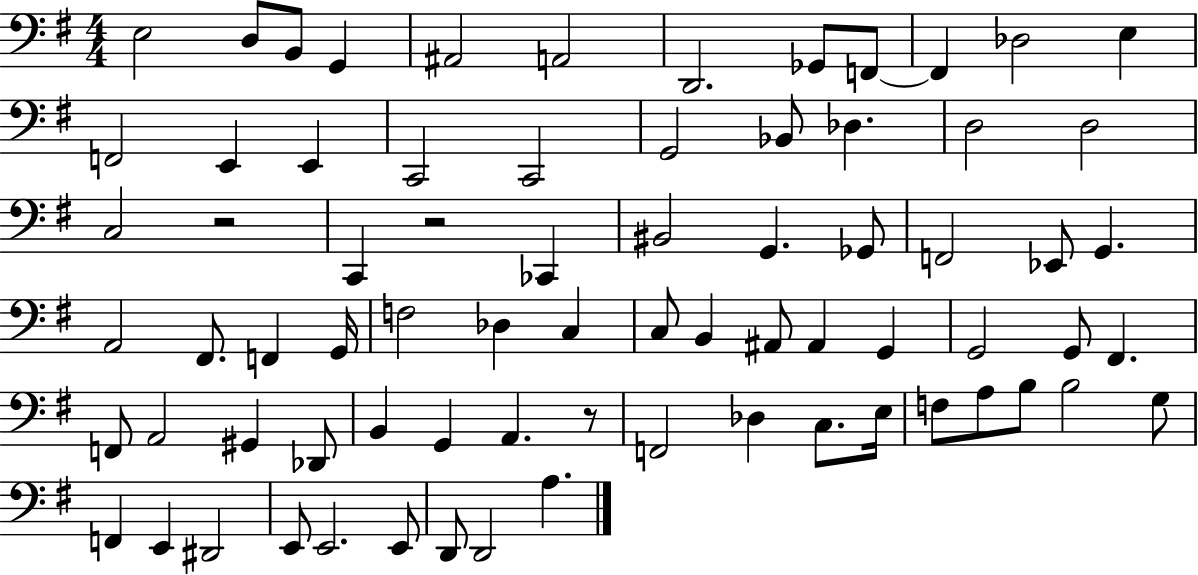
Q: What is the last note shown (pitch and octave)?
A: A3